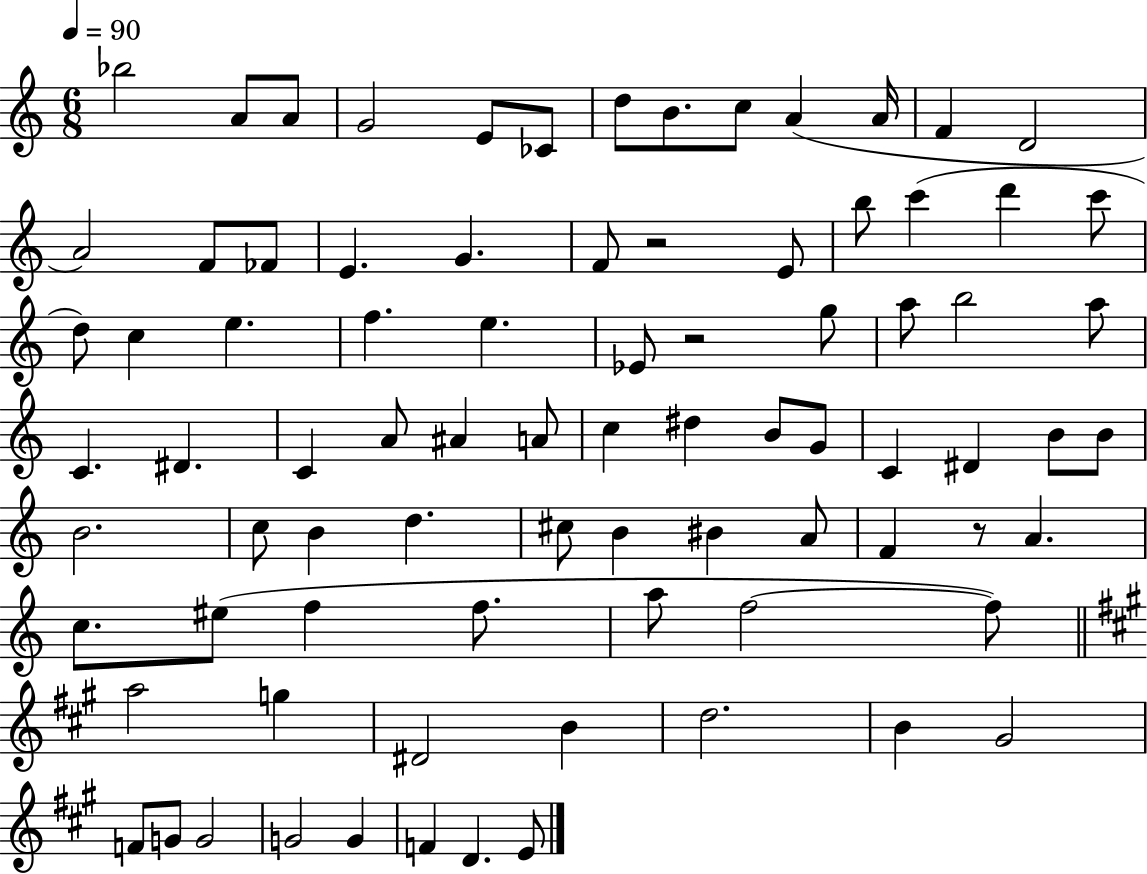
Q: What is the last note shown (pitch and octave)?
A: E4